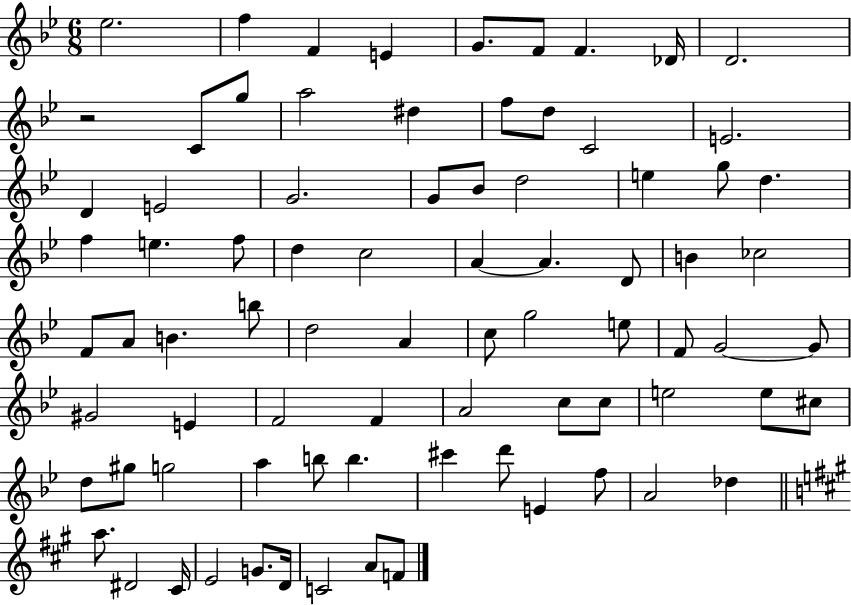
X:1
T:
M:6/8
L:1/8
K:Bb
e6 | f2 F2 =E2 | G3/2 F F3 _D/2 | D6 |
z4 C g | a4 ^d2 | f d C4 | =E6 |
D2 =E4 | G6 | G B d4 | =e2 g d3 |
f2 =e3 f | d2 c4 | A2- A3 D | =B2 _c4 |
F A =B3 =b | d4 A2 | c g4 =e | F G4- G |
^G4 =E2 | F4 F2 | A4 c c | =e4 =e ^c |
d ^g =g4 | a2 =b =b3 | ^c'2 d' =E2 f | A4 _d2 ||
K:A
a3/2 ^D4 C/2 | E4 =G3/2 D/2 | =C4 A =F |]